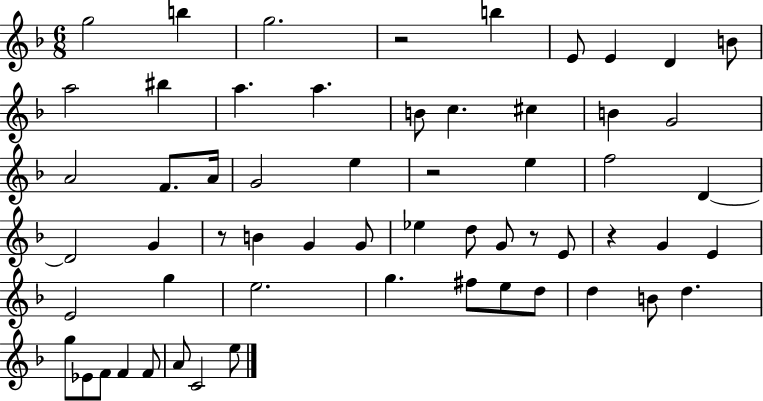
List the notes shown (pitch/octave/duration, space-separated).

G5/h B5/q G5/h. R/h B5/q E4/e E4/q D4/q B4/e A5/h B#5/q A5/q. A5/q. B4/e C5/q. C#5/q B4/q G4/h A4/h F4/e. A4/s G4/h E5/q R/h E5/q F5/h D4/q D4/h G4/q R/e B4/q G4/q G4/e Eb5/q D5/e G4/e R/e E4/e R/q G4/q E4/q E4/h G5/q E5/h. G5/q. F#5/e E5/e D5/e D5/q B4/e D5/q. G5/e Eb4/e F4/e F4/q F4/e A4/e C4/h E5/e